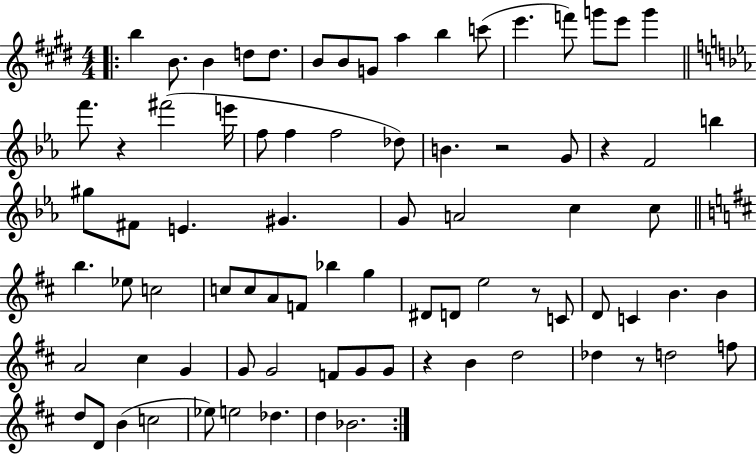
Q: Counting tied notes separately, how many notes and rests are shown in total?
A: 80